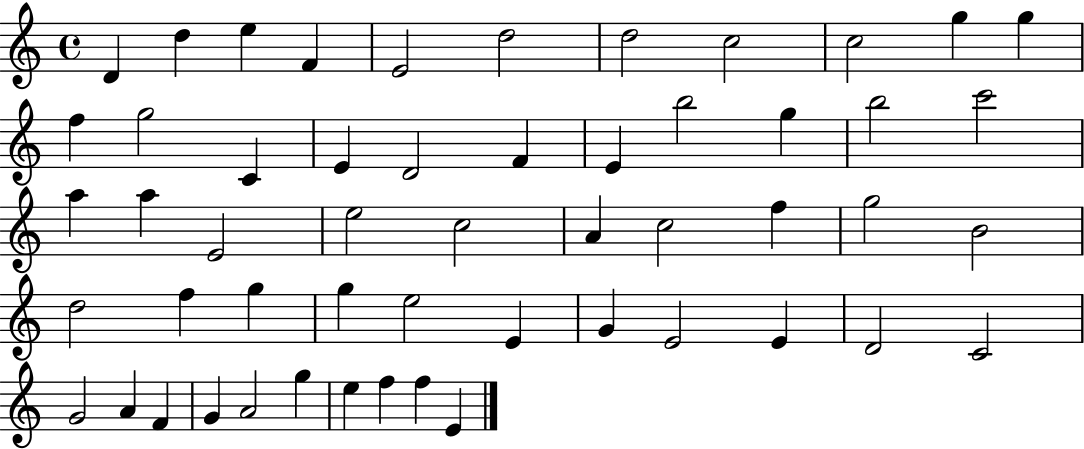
D4/q D5/q E5/q F4/q E4/h D5/h D5/h C5/h C5/h G5/q G5/q F5/q G5/h C4/q E4/q D4/h F4/q E4/q B5/h G5/q B5/h C6/h A5/q A5/q E4/h E5/h C5/h A4/q C5/h F5/q G5/h B4/h D5/h F5/q G5/q G5/q E5/h E4/q G4/q E4/h E4/q D4/h C4/h G4/h A4/q F4/q G4/q A4/h G5/q E5/q F5/q F5/q E4/q